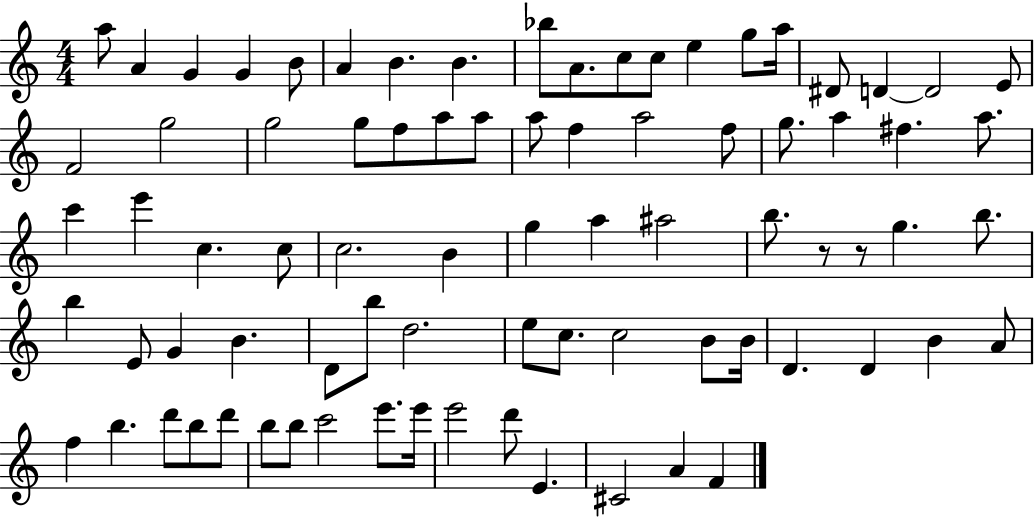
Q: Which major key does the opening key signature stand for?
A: C major